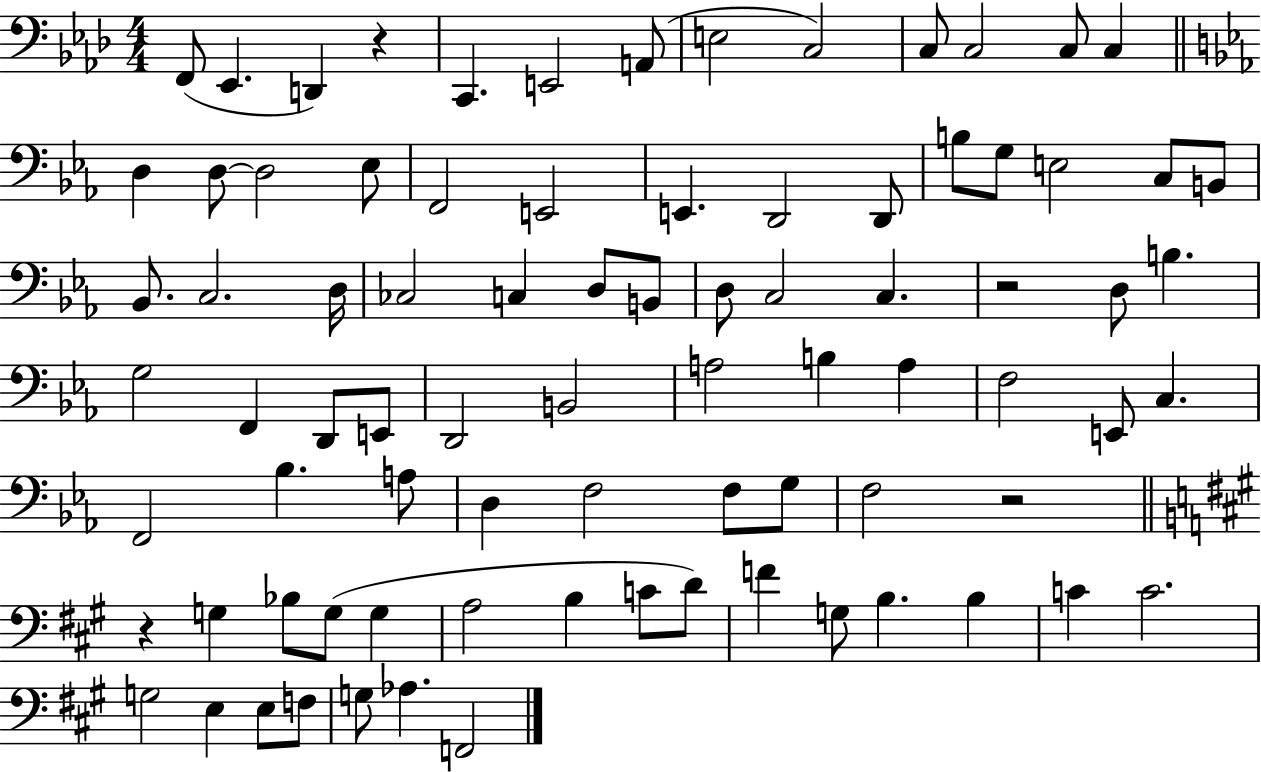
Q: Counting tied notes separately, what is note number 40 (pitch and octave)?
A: F2